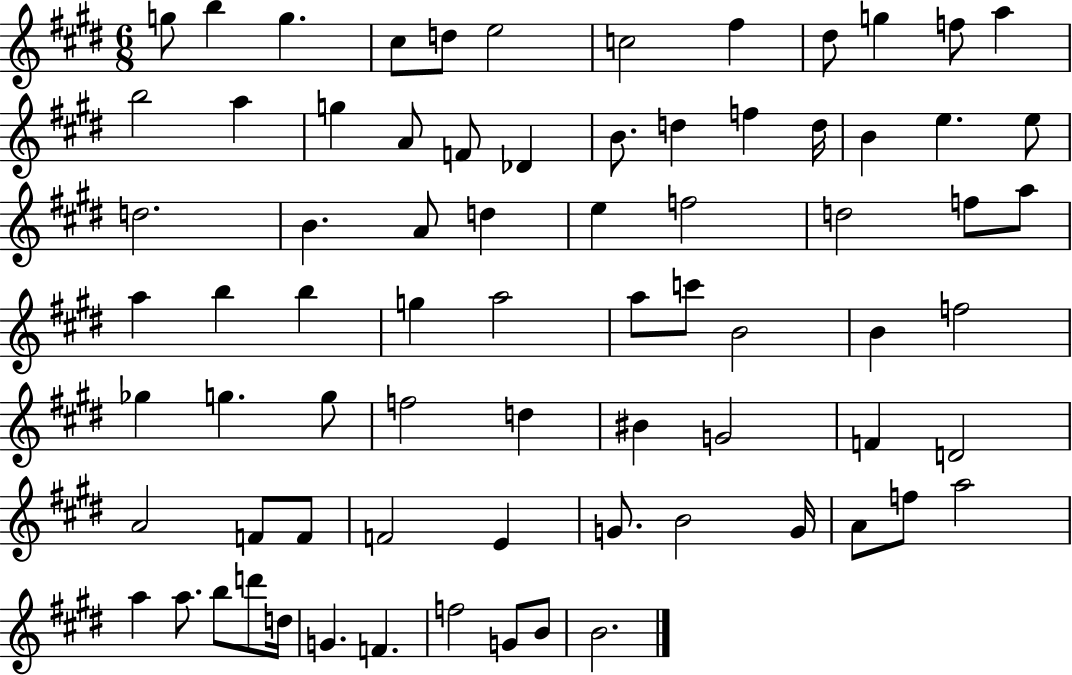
G5/e B5/q G5/q. C#5/e D5/e E5/h C5/h F#5/q D#5/e G5/q F5/e A5/q B5/h A5/q G5/q A4/e F4/e Db4/q B4/e. D5/q F5/q D5/s B4/q E5/q. E5/e D5/h. B4/q. A4/e D5/q E5/q F5/h D5/h F5/e A5/e A5/q B5/q B5/q G5/q A5/h A5/e C6/e B4/h B4/q F5/h Gb5/q G5/q. G5/e F5/h D5/q B#4/q G4/h F4/q D4/h A4/h F4/e F4/e F4/h E4/q G4/e. B4/h G4/s A4/e F5/e A5/h A5/q A5/e. B5/e D6/e D5/s G4/q. F4/q. F5/h G4/e B4/e B4/h.